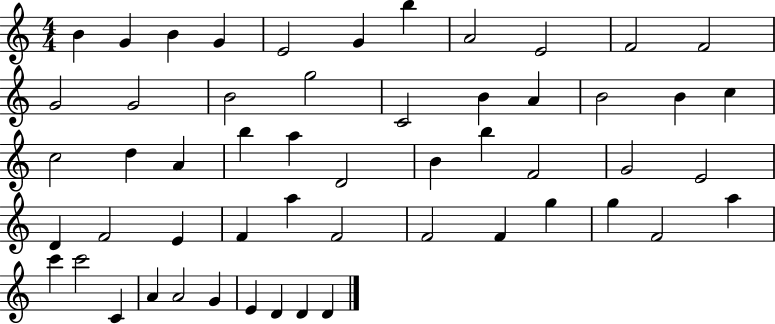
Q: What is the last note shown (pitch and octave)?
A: D4